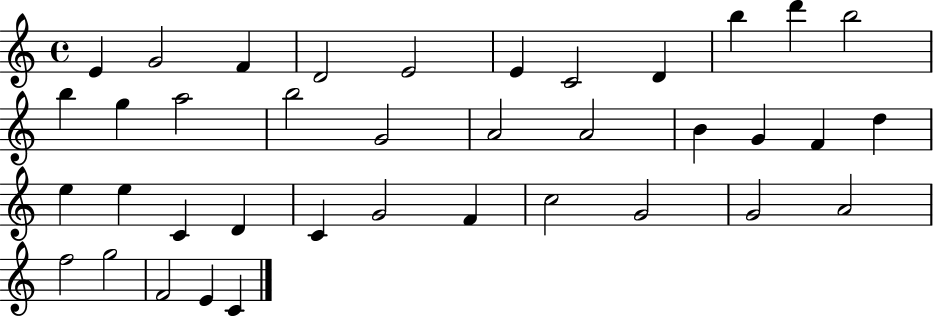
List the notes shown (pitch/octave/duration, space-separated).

E4/q G4/h F4/q D4/h E4/h E4/q C4/h D4/q B5/q D6/q B5/h B5/q G5/q A5/h B5/h G4/h A4/h A4/h B4/q G4/q F4/q D5/q E5/q E5/q C4/q D4/q C4/q G4/h F4/q C5/h G4/h G4/h A4/h F5/h G5/h F4/h E4/q C4/q